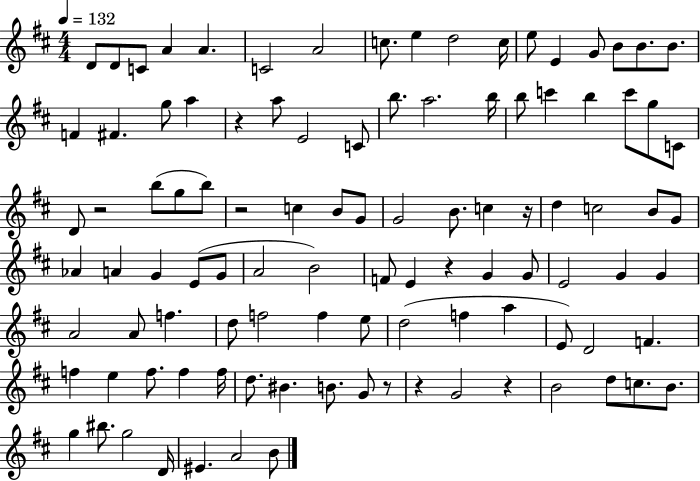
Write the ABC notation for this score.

X:1
T:
M:4/4
L:1/8
Q:1/4=132
K:D
D D =C A2 A3 | =C4 A4 | =c3/2 e2 d4 =c/2 | e E2 G B B3/2 B3/2 |
=F2 ^F3 g a2 | z2 a E4 =C | b3/2 a6 b/2 | b =c'2 b2 =c' g =C |
D z4 (b g b) | z4 =c2 B G | G4 B3/2 =c2 z/2 | d2 =c4 B G |
_A2 =A2 G2 (E G | A4 B4) | =F E2 z2 G2 G | E4 G2 G2 |
A4 A =f3 | d =f4 =f2 e | (d4 =f2 a2 | E) D4 =F3 |
=f2 e2 =f3/2 =f2 =f/2 | d3/2 ^B3 =B3/2 G z | z2 G4 z2 | B4 d =c3/2 B3/2 |
g2 ^b3/2 g4 D/2 | ^E3 A4 B |]